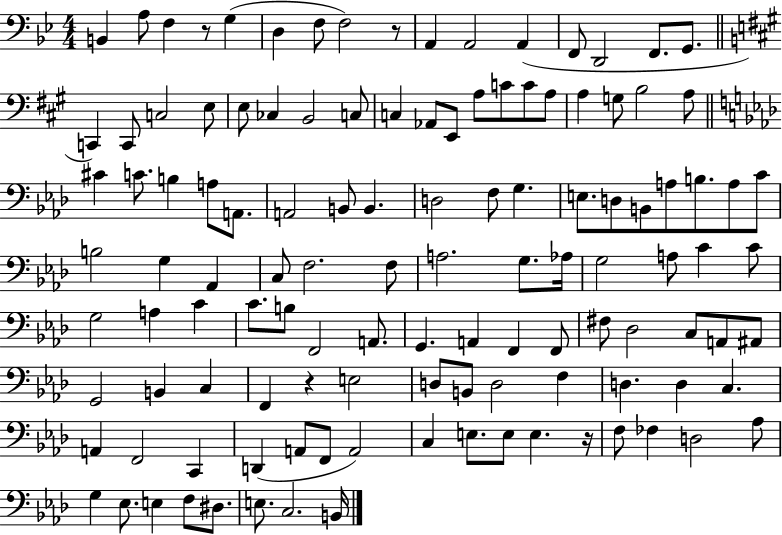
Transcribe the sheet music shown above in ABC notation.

X:1
T:
M:4/4
L:1/8
K:Bb clef=bass
=B,,2 A, F,2 z (G,2 | D,2 F, F,4) z | A,,2 A,,4 (A,,2 | F,, D,,4 F,,3/2 G,,3/2 ||
K:A clef=bass
=C,,2) =C,, =C,4 E, | E, _C,2 B,,4 =C, | =C,2 _A,, E,, =A, =C =C =A, | A,2 =G, B,4 A, ||
K:Ab clef=bass
^C2 =C3/2 =B,2 =A, =A,,3/2 | =A,,4 =B,, =B,,3 | =D,4 F, G,3 | =E,3/2 =D, =B,, =A, =B,3/2 =A, C |
=B,4 G,2 A,,2 | C, F,6 F, | =A,6 G,3/2 _A,/2 | G,4 =A, C2 C |
G,4 =A,2 C2 | C3/2 =B, F,,4 =A,,3/2 | G,,3 =A,,2 F,,2 F,, | ^F, D,4 C, =A,, ^A,, |
G,,4 =B,,2 C,2 | F,,2 z2 =E,4 | =D, =B,, =D,4 F,2 | =D,3 =D,2 C,3 |
=A,,2 F,,4 C,,2 | (=D,,2 =A,, F,, =A,,4) | C,2 =E,3/2 =E, =E,3 z/2 | F, _F,2 =D,4 A, |
G,2 E,3/2 =E,2 F, ^D,3/2 | =E,3/2 C,6 =B,,/2 |]